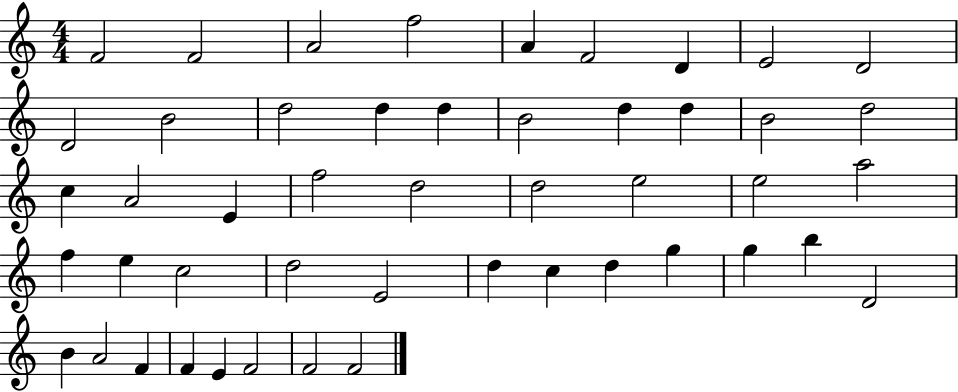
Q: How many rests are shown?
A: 0